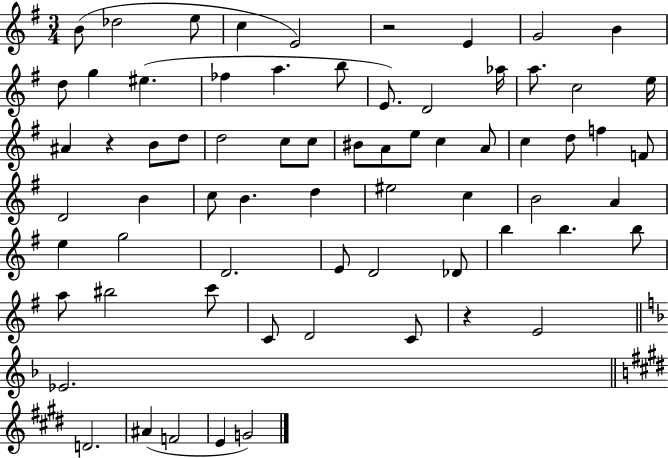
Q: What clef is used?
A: treble